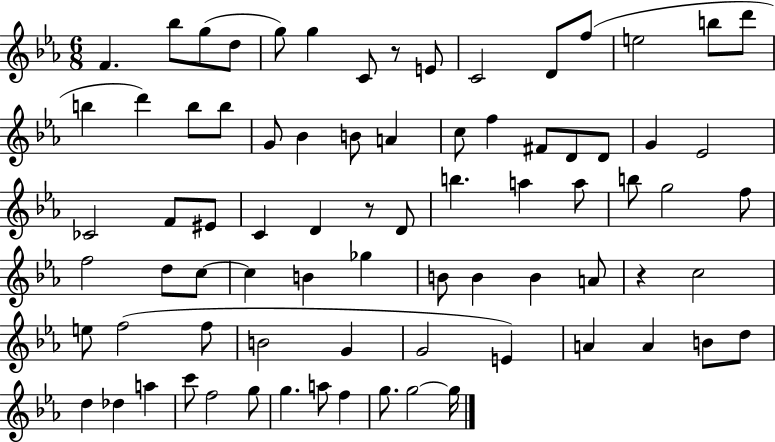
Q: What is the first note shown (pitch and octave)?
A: F4